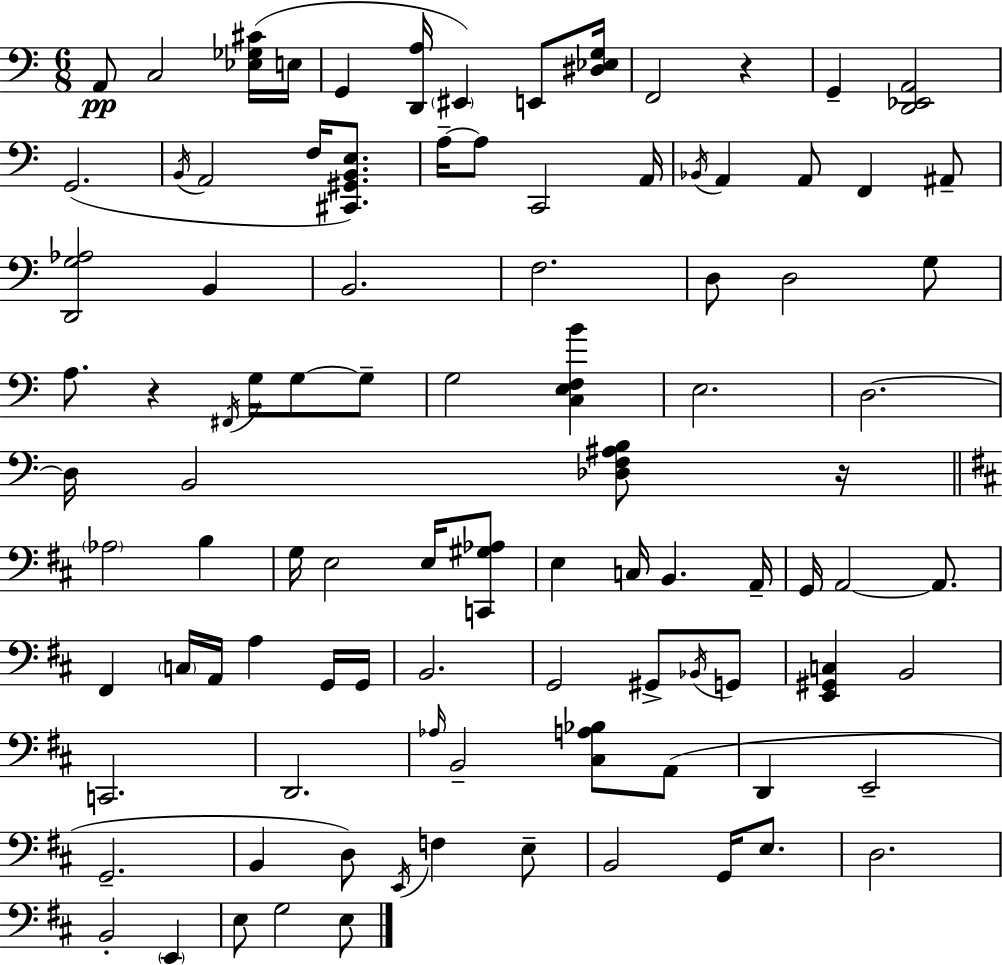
A2/e C3/h [Eb3,Gb3,C#4]/s E3/s G2/q [D2,A3]/s E#2/q E2/e [D#3,Eb3,G3]/s F2/h R/q G2/q [D2,Eb2,A2]/h G2/h. {B2/s} A2/h F3/s [C#2,G#2,B2,E3]/e. A3/s A3/e C2/h A2/s {Bb2/s} A2/q A2/e F2/q A#2/e [D2,G3,Ab3]/h B2/q B2/h. F3/h. D3/e D3/h G3/e A3/e. R/q {F#2/s} G3/s G3/e G3/e G3/h [C3,E3,F3,B4]/q E3/h. D3/h. D3/s B2/h [Db3,F3,A#3,B3]/e R/s Ab3/h B3/q G3/s E3/h E3/s [C2,G#3,Ab3]/e E3/q C3/s B2/q. A2/s G2/s A2/h A2/e. F#2/q C3/s A2/s A3/q G2/s G2/s B2/h. G2/h G#2/e {Bb2/s} G2/e [E2,G#2,C3]/q B2/h C2/h. D2/h. {Ab3/s} B2/h [C#3,A3,Bb3]/e A2/e D2/q E2/h G2/h. B2/q D3/e {E2/s} F3/q E3/e B2/h G2/s E3/e. D3/h. B2/h E2/q E3/e G3/h E3/e